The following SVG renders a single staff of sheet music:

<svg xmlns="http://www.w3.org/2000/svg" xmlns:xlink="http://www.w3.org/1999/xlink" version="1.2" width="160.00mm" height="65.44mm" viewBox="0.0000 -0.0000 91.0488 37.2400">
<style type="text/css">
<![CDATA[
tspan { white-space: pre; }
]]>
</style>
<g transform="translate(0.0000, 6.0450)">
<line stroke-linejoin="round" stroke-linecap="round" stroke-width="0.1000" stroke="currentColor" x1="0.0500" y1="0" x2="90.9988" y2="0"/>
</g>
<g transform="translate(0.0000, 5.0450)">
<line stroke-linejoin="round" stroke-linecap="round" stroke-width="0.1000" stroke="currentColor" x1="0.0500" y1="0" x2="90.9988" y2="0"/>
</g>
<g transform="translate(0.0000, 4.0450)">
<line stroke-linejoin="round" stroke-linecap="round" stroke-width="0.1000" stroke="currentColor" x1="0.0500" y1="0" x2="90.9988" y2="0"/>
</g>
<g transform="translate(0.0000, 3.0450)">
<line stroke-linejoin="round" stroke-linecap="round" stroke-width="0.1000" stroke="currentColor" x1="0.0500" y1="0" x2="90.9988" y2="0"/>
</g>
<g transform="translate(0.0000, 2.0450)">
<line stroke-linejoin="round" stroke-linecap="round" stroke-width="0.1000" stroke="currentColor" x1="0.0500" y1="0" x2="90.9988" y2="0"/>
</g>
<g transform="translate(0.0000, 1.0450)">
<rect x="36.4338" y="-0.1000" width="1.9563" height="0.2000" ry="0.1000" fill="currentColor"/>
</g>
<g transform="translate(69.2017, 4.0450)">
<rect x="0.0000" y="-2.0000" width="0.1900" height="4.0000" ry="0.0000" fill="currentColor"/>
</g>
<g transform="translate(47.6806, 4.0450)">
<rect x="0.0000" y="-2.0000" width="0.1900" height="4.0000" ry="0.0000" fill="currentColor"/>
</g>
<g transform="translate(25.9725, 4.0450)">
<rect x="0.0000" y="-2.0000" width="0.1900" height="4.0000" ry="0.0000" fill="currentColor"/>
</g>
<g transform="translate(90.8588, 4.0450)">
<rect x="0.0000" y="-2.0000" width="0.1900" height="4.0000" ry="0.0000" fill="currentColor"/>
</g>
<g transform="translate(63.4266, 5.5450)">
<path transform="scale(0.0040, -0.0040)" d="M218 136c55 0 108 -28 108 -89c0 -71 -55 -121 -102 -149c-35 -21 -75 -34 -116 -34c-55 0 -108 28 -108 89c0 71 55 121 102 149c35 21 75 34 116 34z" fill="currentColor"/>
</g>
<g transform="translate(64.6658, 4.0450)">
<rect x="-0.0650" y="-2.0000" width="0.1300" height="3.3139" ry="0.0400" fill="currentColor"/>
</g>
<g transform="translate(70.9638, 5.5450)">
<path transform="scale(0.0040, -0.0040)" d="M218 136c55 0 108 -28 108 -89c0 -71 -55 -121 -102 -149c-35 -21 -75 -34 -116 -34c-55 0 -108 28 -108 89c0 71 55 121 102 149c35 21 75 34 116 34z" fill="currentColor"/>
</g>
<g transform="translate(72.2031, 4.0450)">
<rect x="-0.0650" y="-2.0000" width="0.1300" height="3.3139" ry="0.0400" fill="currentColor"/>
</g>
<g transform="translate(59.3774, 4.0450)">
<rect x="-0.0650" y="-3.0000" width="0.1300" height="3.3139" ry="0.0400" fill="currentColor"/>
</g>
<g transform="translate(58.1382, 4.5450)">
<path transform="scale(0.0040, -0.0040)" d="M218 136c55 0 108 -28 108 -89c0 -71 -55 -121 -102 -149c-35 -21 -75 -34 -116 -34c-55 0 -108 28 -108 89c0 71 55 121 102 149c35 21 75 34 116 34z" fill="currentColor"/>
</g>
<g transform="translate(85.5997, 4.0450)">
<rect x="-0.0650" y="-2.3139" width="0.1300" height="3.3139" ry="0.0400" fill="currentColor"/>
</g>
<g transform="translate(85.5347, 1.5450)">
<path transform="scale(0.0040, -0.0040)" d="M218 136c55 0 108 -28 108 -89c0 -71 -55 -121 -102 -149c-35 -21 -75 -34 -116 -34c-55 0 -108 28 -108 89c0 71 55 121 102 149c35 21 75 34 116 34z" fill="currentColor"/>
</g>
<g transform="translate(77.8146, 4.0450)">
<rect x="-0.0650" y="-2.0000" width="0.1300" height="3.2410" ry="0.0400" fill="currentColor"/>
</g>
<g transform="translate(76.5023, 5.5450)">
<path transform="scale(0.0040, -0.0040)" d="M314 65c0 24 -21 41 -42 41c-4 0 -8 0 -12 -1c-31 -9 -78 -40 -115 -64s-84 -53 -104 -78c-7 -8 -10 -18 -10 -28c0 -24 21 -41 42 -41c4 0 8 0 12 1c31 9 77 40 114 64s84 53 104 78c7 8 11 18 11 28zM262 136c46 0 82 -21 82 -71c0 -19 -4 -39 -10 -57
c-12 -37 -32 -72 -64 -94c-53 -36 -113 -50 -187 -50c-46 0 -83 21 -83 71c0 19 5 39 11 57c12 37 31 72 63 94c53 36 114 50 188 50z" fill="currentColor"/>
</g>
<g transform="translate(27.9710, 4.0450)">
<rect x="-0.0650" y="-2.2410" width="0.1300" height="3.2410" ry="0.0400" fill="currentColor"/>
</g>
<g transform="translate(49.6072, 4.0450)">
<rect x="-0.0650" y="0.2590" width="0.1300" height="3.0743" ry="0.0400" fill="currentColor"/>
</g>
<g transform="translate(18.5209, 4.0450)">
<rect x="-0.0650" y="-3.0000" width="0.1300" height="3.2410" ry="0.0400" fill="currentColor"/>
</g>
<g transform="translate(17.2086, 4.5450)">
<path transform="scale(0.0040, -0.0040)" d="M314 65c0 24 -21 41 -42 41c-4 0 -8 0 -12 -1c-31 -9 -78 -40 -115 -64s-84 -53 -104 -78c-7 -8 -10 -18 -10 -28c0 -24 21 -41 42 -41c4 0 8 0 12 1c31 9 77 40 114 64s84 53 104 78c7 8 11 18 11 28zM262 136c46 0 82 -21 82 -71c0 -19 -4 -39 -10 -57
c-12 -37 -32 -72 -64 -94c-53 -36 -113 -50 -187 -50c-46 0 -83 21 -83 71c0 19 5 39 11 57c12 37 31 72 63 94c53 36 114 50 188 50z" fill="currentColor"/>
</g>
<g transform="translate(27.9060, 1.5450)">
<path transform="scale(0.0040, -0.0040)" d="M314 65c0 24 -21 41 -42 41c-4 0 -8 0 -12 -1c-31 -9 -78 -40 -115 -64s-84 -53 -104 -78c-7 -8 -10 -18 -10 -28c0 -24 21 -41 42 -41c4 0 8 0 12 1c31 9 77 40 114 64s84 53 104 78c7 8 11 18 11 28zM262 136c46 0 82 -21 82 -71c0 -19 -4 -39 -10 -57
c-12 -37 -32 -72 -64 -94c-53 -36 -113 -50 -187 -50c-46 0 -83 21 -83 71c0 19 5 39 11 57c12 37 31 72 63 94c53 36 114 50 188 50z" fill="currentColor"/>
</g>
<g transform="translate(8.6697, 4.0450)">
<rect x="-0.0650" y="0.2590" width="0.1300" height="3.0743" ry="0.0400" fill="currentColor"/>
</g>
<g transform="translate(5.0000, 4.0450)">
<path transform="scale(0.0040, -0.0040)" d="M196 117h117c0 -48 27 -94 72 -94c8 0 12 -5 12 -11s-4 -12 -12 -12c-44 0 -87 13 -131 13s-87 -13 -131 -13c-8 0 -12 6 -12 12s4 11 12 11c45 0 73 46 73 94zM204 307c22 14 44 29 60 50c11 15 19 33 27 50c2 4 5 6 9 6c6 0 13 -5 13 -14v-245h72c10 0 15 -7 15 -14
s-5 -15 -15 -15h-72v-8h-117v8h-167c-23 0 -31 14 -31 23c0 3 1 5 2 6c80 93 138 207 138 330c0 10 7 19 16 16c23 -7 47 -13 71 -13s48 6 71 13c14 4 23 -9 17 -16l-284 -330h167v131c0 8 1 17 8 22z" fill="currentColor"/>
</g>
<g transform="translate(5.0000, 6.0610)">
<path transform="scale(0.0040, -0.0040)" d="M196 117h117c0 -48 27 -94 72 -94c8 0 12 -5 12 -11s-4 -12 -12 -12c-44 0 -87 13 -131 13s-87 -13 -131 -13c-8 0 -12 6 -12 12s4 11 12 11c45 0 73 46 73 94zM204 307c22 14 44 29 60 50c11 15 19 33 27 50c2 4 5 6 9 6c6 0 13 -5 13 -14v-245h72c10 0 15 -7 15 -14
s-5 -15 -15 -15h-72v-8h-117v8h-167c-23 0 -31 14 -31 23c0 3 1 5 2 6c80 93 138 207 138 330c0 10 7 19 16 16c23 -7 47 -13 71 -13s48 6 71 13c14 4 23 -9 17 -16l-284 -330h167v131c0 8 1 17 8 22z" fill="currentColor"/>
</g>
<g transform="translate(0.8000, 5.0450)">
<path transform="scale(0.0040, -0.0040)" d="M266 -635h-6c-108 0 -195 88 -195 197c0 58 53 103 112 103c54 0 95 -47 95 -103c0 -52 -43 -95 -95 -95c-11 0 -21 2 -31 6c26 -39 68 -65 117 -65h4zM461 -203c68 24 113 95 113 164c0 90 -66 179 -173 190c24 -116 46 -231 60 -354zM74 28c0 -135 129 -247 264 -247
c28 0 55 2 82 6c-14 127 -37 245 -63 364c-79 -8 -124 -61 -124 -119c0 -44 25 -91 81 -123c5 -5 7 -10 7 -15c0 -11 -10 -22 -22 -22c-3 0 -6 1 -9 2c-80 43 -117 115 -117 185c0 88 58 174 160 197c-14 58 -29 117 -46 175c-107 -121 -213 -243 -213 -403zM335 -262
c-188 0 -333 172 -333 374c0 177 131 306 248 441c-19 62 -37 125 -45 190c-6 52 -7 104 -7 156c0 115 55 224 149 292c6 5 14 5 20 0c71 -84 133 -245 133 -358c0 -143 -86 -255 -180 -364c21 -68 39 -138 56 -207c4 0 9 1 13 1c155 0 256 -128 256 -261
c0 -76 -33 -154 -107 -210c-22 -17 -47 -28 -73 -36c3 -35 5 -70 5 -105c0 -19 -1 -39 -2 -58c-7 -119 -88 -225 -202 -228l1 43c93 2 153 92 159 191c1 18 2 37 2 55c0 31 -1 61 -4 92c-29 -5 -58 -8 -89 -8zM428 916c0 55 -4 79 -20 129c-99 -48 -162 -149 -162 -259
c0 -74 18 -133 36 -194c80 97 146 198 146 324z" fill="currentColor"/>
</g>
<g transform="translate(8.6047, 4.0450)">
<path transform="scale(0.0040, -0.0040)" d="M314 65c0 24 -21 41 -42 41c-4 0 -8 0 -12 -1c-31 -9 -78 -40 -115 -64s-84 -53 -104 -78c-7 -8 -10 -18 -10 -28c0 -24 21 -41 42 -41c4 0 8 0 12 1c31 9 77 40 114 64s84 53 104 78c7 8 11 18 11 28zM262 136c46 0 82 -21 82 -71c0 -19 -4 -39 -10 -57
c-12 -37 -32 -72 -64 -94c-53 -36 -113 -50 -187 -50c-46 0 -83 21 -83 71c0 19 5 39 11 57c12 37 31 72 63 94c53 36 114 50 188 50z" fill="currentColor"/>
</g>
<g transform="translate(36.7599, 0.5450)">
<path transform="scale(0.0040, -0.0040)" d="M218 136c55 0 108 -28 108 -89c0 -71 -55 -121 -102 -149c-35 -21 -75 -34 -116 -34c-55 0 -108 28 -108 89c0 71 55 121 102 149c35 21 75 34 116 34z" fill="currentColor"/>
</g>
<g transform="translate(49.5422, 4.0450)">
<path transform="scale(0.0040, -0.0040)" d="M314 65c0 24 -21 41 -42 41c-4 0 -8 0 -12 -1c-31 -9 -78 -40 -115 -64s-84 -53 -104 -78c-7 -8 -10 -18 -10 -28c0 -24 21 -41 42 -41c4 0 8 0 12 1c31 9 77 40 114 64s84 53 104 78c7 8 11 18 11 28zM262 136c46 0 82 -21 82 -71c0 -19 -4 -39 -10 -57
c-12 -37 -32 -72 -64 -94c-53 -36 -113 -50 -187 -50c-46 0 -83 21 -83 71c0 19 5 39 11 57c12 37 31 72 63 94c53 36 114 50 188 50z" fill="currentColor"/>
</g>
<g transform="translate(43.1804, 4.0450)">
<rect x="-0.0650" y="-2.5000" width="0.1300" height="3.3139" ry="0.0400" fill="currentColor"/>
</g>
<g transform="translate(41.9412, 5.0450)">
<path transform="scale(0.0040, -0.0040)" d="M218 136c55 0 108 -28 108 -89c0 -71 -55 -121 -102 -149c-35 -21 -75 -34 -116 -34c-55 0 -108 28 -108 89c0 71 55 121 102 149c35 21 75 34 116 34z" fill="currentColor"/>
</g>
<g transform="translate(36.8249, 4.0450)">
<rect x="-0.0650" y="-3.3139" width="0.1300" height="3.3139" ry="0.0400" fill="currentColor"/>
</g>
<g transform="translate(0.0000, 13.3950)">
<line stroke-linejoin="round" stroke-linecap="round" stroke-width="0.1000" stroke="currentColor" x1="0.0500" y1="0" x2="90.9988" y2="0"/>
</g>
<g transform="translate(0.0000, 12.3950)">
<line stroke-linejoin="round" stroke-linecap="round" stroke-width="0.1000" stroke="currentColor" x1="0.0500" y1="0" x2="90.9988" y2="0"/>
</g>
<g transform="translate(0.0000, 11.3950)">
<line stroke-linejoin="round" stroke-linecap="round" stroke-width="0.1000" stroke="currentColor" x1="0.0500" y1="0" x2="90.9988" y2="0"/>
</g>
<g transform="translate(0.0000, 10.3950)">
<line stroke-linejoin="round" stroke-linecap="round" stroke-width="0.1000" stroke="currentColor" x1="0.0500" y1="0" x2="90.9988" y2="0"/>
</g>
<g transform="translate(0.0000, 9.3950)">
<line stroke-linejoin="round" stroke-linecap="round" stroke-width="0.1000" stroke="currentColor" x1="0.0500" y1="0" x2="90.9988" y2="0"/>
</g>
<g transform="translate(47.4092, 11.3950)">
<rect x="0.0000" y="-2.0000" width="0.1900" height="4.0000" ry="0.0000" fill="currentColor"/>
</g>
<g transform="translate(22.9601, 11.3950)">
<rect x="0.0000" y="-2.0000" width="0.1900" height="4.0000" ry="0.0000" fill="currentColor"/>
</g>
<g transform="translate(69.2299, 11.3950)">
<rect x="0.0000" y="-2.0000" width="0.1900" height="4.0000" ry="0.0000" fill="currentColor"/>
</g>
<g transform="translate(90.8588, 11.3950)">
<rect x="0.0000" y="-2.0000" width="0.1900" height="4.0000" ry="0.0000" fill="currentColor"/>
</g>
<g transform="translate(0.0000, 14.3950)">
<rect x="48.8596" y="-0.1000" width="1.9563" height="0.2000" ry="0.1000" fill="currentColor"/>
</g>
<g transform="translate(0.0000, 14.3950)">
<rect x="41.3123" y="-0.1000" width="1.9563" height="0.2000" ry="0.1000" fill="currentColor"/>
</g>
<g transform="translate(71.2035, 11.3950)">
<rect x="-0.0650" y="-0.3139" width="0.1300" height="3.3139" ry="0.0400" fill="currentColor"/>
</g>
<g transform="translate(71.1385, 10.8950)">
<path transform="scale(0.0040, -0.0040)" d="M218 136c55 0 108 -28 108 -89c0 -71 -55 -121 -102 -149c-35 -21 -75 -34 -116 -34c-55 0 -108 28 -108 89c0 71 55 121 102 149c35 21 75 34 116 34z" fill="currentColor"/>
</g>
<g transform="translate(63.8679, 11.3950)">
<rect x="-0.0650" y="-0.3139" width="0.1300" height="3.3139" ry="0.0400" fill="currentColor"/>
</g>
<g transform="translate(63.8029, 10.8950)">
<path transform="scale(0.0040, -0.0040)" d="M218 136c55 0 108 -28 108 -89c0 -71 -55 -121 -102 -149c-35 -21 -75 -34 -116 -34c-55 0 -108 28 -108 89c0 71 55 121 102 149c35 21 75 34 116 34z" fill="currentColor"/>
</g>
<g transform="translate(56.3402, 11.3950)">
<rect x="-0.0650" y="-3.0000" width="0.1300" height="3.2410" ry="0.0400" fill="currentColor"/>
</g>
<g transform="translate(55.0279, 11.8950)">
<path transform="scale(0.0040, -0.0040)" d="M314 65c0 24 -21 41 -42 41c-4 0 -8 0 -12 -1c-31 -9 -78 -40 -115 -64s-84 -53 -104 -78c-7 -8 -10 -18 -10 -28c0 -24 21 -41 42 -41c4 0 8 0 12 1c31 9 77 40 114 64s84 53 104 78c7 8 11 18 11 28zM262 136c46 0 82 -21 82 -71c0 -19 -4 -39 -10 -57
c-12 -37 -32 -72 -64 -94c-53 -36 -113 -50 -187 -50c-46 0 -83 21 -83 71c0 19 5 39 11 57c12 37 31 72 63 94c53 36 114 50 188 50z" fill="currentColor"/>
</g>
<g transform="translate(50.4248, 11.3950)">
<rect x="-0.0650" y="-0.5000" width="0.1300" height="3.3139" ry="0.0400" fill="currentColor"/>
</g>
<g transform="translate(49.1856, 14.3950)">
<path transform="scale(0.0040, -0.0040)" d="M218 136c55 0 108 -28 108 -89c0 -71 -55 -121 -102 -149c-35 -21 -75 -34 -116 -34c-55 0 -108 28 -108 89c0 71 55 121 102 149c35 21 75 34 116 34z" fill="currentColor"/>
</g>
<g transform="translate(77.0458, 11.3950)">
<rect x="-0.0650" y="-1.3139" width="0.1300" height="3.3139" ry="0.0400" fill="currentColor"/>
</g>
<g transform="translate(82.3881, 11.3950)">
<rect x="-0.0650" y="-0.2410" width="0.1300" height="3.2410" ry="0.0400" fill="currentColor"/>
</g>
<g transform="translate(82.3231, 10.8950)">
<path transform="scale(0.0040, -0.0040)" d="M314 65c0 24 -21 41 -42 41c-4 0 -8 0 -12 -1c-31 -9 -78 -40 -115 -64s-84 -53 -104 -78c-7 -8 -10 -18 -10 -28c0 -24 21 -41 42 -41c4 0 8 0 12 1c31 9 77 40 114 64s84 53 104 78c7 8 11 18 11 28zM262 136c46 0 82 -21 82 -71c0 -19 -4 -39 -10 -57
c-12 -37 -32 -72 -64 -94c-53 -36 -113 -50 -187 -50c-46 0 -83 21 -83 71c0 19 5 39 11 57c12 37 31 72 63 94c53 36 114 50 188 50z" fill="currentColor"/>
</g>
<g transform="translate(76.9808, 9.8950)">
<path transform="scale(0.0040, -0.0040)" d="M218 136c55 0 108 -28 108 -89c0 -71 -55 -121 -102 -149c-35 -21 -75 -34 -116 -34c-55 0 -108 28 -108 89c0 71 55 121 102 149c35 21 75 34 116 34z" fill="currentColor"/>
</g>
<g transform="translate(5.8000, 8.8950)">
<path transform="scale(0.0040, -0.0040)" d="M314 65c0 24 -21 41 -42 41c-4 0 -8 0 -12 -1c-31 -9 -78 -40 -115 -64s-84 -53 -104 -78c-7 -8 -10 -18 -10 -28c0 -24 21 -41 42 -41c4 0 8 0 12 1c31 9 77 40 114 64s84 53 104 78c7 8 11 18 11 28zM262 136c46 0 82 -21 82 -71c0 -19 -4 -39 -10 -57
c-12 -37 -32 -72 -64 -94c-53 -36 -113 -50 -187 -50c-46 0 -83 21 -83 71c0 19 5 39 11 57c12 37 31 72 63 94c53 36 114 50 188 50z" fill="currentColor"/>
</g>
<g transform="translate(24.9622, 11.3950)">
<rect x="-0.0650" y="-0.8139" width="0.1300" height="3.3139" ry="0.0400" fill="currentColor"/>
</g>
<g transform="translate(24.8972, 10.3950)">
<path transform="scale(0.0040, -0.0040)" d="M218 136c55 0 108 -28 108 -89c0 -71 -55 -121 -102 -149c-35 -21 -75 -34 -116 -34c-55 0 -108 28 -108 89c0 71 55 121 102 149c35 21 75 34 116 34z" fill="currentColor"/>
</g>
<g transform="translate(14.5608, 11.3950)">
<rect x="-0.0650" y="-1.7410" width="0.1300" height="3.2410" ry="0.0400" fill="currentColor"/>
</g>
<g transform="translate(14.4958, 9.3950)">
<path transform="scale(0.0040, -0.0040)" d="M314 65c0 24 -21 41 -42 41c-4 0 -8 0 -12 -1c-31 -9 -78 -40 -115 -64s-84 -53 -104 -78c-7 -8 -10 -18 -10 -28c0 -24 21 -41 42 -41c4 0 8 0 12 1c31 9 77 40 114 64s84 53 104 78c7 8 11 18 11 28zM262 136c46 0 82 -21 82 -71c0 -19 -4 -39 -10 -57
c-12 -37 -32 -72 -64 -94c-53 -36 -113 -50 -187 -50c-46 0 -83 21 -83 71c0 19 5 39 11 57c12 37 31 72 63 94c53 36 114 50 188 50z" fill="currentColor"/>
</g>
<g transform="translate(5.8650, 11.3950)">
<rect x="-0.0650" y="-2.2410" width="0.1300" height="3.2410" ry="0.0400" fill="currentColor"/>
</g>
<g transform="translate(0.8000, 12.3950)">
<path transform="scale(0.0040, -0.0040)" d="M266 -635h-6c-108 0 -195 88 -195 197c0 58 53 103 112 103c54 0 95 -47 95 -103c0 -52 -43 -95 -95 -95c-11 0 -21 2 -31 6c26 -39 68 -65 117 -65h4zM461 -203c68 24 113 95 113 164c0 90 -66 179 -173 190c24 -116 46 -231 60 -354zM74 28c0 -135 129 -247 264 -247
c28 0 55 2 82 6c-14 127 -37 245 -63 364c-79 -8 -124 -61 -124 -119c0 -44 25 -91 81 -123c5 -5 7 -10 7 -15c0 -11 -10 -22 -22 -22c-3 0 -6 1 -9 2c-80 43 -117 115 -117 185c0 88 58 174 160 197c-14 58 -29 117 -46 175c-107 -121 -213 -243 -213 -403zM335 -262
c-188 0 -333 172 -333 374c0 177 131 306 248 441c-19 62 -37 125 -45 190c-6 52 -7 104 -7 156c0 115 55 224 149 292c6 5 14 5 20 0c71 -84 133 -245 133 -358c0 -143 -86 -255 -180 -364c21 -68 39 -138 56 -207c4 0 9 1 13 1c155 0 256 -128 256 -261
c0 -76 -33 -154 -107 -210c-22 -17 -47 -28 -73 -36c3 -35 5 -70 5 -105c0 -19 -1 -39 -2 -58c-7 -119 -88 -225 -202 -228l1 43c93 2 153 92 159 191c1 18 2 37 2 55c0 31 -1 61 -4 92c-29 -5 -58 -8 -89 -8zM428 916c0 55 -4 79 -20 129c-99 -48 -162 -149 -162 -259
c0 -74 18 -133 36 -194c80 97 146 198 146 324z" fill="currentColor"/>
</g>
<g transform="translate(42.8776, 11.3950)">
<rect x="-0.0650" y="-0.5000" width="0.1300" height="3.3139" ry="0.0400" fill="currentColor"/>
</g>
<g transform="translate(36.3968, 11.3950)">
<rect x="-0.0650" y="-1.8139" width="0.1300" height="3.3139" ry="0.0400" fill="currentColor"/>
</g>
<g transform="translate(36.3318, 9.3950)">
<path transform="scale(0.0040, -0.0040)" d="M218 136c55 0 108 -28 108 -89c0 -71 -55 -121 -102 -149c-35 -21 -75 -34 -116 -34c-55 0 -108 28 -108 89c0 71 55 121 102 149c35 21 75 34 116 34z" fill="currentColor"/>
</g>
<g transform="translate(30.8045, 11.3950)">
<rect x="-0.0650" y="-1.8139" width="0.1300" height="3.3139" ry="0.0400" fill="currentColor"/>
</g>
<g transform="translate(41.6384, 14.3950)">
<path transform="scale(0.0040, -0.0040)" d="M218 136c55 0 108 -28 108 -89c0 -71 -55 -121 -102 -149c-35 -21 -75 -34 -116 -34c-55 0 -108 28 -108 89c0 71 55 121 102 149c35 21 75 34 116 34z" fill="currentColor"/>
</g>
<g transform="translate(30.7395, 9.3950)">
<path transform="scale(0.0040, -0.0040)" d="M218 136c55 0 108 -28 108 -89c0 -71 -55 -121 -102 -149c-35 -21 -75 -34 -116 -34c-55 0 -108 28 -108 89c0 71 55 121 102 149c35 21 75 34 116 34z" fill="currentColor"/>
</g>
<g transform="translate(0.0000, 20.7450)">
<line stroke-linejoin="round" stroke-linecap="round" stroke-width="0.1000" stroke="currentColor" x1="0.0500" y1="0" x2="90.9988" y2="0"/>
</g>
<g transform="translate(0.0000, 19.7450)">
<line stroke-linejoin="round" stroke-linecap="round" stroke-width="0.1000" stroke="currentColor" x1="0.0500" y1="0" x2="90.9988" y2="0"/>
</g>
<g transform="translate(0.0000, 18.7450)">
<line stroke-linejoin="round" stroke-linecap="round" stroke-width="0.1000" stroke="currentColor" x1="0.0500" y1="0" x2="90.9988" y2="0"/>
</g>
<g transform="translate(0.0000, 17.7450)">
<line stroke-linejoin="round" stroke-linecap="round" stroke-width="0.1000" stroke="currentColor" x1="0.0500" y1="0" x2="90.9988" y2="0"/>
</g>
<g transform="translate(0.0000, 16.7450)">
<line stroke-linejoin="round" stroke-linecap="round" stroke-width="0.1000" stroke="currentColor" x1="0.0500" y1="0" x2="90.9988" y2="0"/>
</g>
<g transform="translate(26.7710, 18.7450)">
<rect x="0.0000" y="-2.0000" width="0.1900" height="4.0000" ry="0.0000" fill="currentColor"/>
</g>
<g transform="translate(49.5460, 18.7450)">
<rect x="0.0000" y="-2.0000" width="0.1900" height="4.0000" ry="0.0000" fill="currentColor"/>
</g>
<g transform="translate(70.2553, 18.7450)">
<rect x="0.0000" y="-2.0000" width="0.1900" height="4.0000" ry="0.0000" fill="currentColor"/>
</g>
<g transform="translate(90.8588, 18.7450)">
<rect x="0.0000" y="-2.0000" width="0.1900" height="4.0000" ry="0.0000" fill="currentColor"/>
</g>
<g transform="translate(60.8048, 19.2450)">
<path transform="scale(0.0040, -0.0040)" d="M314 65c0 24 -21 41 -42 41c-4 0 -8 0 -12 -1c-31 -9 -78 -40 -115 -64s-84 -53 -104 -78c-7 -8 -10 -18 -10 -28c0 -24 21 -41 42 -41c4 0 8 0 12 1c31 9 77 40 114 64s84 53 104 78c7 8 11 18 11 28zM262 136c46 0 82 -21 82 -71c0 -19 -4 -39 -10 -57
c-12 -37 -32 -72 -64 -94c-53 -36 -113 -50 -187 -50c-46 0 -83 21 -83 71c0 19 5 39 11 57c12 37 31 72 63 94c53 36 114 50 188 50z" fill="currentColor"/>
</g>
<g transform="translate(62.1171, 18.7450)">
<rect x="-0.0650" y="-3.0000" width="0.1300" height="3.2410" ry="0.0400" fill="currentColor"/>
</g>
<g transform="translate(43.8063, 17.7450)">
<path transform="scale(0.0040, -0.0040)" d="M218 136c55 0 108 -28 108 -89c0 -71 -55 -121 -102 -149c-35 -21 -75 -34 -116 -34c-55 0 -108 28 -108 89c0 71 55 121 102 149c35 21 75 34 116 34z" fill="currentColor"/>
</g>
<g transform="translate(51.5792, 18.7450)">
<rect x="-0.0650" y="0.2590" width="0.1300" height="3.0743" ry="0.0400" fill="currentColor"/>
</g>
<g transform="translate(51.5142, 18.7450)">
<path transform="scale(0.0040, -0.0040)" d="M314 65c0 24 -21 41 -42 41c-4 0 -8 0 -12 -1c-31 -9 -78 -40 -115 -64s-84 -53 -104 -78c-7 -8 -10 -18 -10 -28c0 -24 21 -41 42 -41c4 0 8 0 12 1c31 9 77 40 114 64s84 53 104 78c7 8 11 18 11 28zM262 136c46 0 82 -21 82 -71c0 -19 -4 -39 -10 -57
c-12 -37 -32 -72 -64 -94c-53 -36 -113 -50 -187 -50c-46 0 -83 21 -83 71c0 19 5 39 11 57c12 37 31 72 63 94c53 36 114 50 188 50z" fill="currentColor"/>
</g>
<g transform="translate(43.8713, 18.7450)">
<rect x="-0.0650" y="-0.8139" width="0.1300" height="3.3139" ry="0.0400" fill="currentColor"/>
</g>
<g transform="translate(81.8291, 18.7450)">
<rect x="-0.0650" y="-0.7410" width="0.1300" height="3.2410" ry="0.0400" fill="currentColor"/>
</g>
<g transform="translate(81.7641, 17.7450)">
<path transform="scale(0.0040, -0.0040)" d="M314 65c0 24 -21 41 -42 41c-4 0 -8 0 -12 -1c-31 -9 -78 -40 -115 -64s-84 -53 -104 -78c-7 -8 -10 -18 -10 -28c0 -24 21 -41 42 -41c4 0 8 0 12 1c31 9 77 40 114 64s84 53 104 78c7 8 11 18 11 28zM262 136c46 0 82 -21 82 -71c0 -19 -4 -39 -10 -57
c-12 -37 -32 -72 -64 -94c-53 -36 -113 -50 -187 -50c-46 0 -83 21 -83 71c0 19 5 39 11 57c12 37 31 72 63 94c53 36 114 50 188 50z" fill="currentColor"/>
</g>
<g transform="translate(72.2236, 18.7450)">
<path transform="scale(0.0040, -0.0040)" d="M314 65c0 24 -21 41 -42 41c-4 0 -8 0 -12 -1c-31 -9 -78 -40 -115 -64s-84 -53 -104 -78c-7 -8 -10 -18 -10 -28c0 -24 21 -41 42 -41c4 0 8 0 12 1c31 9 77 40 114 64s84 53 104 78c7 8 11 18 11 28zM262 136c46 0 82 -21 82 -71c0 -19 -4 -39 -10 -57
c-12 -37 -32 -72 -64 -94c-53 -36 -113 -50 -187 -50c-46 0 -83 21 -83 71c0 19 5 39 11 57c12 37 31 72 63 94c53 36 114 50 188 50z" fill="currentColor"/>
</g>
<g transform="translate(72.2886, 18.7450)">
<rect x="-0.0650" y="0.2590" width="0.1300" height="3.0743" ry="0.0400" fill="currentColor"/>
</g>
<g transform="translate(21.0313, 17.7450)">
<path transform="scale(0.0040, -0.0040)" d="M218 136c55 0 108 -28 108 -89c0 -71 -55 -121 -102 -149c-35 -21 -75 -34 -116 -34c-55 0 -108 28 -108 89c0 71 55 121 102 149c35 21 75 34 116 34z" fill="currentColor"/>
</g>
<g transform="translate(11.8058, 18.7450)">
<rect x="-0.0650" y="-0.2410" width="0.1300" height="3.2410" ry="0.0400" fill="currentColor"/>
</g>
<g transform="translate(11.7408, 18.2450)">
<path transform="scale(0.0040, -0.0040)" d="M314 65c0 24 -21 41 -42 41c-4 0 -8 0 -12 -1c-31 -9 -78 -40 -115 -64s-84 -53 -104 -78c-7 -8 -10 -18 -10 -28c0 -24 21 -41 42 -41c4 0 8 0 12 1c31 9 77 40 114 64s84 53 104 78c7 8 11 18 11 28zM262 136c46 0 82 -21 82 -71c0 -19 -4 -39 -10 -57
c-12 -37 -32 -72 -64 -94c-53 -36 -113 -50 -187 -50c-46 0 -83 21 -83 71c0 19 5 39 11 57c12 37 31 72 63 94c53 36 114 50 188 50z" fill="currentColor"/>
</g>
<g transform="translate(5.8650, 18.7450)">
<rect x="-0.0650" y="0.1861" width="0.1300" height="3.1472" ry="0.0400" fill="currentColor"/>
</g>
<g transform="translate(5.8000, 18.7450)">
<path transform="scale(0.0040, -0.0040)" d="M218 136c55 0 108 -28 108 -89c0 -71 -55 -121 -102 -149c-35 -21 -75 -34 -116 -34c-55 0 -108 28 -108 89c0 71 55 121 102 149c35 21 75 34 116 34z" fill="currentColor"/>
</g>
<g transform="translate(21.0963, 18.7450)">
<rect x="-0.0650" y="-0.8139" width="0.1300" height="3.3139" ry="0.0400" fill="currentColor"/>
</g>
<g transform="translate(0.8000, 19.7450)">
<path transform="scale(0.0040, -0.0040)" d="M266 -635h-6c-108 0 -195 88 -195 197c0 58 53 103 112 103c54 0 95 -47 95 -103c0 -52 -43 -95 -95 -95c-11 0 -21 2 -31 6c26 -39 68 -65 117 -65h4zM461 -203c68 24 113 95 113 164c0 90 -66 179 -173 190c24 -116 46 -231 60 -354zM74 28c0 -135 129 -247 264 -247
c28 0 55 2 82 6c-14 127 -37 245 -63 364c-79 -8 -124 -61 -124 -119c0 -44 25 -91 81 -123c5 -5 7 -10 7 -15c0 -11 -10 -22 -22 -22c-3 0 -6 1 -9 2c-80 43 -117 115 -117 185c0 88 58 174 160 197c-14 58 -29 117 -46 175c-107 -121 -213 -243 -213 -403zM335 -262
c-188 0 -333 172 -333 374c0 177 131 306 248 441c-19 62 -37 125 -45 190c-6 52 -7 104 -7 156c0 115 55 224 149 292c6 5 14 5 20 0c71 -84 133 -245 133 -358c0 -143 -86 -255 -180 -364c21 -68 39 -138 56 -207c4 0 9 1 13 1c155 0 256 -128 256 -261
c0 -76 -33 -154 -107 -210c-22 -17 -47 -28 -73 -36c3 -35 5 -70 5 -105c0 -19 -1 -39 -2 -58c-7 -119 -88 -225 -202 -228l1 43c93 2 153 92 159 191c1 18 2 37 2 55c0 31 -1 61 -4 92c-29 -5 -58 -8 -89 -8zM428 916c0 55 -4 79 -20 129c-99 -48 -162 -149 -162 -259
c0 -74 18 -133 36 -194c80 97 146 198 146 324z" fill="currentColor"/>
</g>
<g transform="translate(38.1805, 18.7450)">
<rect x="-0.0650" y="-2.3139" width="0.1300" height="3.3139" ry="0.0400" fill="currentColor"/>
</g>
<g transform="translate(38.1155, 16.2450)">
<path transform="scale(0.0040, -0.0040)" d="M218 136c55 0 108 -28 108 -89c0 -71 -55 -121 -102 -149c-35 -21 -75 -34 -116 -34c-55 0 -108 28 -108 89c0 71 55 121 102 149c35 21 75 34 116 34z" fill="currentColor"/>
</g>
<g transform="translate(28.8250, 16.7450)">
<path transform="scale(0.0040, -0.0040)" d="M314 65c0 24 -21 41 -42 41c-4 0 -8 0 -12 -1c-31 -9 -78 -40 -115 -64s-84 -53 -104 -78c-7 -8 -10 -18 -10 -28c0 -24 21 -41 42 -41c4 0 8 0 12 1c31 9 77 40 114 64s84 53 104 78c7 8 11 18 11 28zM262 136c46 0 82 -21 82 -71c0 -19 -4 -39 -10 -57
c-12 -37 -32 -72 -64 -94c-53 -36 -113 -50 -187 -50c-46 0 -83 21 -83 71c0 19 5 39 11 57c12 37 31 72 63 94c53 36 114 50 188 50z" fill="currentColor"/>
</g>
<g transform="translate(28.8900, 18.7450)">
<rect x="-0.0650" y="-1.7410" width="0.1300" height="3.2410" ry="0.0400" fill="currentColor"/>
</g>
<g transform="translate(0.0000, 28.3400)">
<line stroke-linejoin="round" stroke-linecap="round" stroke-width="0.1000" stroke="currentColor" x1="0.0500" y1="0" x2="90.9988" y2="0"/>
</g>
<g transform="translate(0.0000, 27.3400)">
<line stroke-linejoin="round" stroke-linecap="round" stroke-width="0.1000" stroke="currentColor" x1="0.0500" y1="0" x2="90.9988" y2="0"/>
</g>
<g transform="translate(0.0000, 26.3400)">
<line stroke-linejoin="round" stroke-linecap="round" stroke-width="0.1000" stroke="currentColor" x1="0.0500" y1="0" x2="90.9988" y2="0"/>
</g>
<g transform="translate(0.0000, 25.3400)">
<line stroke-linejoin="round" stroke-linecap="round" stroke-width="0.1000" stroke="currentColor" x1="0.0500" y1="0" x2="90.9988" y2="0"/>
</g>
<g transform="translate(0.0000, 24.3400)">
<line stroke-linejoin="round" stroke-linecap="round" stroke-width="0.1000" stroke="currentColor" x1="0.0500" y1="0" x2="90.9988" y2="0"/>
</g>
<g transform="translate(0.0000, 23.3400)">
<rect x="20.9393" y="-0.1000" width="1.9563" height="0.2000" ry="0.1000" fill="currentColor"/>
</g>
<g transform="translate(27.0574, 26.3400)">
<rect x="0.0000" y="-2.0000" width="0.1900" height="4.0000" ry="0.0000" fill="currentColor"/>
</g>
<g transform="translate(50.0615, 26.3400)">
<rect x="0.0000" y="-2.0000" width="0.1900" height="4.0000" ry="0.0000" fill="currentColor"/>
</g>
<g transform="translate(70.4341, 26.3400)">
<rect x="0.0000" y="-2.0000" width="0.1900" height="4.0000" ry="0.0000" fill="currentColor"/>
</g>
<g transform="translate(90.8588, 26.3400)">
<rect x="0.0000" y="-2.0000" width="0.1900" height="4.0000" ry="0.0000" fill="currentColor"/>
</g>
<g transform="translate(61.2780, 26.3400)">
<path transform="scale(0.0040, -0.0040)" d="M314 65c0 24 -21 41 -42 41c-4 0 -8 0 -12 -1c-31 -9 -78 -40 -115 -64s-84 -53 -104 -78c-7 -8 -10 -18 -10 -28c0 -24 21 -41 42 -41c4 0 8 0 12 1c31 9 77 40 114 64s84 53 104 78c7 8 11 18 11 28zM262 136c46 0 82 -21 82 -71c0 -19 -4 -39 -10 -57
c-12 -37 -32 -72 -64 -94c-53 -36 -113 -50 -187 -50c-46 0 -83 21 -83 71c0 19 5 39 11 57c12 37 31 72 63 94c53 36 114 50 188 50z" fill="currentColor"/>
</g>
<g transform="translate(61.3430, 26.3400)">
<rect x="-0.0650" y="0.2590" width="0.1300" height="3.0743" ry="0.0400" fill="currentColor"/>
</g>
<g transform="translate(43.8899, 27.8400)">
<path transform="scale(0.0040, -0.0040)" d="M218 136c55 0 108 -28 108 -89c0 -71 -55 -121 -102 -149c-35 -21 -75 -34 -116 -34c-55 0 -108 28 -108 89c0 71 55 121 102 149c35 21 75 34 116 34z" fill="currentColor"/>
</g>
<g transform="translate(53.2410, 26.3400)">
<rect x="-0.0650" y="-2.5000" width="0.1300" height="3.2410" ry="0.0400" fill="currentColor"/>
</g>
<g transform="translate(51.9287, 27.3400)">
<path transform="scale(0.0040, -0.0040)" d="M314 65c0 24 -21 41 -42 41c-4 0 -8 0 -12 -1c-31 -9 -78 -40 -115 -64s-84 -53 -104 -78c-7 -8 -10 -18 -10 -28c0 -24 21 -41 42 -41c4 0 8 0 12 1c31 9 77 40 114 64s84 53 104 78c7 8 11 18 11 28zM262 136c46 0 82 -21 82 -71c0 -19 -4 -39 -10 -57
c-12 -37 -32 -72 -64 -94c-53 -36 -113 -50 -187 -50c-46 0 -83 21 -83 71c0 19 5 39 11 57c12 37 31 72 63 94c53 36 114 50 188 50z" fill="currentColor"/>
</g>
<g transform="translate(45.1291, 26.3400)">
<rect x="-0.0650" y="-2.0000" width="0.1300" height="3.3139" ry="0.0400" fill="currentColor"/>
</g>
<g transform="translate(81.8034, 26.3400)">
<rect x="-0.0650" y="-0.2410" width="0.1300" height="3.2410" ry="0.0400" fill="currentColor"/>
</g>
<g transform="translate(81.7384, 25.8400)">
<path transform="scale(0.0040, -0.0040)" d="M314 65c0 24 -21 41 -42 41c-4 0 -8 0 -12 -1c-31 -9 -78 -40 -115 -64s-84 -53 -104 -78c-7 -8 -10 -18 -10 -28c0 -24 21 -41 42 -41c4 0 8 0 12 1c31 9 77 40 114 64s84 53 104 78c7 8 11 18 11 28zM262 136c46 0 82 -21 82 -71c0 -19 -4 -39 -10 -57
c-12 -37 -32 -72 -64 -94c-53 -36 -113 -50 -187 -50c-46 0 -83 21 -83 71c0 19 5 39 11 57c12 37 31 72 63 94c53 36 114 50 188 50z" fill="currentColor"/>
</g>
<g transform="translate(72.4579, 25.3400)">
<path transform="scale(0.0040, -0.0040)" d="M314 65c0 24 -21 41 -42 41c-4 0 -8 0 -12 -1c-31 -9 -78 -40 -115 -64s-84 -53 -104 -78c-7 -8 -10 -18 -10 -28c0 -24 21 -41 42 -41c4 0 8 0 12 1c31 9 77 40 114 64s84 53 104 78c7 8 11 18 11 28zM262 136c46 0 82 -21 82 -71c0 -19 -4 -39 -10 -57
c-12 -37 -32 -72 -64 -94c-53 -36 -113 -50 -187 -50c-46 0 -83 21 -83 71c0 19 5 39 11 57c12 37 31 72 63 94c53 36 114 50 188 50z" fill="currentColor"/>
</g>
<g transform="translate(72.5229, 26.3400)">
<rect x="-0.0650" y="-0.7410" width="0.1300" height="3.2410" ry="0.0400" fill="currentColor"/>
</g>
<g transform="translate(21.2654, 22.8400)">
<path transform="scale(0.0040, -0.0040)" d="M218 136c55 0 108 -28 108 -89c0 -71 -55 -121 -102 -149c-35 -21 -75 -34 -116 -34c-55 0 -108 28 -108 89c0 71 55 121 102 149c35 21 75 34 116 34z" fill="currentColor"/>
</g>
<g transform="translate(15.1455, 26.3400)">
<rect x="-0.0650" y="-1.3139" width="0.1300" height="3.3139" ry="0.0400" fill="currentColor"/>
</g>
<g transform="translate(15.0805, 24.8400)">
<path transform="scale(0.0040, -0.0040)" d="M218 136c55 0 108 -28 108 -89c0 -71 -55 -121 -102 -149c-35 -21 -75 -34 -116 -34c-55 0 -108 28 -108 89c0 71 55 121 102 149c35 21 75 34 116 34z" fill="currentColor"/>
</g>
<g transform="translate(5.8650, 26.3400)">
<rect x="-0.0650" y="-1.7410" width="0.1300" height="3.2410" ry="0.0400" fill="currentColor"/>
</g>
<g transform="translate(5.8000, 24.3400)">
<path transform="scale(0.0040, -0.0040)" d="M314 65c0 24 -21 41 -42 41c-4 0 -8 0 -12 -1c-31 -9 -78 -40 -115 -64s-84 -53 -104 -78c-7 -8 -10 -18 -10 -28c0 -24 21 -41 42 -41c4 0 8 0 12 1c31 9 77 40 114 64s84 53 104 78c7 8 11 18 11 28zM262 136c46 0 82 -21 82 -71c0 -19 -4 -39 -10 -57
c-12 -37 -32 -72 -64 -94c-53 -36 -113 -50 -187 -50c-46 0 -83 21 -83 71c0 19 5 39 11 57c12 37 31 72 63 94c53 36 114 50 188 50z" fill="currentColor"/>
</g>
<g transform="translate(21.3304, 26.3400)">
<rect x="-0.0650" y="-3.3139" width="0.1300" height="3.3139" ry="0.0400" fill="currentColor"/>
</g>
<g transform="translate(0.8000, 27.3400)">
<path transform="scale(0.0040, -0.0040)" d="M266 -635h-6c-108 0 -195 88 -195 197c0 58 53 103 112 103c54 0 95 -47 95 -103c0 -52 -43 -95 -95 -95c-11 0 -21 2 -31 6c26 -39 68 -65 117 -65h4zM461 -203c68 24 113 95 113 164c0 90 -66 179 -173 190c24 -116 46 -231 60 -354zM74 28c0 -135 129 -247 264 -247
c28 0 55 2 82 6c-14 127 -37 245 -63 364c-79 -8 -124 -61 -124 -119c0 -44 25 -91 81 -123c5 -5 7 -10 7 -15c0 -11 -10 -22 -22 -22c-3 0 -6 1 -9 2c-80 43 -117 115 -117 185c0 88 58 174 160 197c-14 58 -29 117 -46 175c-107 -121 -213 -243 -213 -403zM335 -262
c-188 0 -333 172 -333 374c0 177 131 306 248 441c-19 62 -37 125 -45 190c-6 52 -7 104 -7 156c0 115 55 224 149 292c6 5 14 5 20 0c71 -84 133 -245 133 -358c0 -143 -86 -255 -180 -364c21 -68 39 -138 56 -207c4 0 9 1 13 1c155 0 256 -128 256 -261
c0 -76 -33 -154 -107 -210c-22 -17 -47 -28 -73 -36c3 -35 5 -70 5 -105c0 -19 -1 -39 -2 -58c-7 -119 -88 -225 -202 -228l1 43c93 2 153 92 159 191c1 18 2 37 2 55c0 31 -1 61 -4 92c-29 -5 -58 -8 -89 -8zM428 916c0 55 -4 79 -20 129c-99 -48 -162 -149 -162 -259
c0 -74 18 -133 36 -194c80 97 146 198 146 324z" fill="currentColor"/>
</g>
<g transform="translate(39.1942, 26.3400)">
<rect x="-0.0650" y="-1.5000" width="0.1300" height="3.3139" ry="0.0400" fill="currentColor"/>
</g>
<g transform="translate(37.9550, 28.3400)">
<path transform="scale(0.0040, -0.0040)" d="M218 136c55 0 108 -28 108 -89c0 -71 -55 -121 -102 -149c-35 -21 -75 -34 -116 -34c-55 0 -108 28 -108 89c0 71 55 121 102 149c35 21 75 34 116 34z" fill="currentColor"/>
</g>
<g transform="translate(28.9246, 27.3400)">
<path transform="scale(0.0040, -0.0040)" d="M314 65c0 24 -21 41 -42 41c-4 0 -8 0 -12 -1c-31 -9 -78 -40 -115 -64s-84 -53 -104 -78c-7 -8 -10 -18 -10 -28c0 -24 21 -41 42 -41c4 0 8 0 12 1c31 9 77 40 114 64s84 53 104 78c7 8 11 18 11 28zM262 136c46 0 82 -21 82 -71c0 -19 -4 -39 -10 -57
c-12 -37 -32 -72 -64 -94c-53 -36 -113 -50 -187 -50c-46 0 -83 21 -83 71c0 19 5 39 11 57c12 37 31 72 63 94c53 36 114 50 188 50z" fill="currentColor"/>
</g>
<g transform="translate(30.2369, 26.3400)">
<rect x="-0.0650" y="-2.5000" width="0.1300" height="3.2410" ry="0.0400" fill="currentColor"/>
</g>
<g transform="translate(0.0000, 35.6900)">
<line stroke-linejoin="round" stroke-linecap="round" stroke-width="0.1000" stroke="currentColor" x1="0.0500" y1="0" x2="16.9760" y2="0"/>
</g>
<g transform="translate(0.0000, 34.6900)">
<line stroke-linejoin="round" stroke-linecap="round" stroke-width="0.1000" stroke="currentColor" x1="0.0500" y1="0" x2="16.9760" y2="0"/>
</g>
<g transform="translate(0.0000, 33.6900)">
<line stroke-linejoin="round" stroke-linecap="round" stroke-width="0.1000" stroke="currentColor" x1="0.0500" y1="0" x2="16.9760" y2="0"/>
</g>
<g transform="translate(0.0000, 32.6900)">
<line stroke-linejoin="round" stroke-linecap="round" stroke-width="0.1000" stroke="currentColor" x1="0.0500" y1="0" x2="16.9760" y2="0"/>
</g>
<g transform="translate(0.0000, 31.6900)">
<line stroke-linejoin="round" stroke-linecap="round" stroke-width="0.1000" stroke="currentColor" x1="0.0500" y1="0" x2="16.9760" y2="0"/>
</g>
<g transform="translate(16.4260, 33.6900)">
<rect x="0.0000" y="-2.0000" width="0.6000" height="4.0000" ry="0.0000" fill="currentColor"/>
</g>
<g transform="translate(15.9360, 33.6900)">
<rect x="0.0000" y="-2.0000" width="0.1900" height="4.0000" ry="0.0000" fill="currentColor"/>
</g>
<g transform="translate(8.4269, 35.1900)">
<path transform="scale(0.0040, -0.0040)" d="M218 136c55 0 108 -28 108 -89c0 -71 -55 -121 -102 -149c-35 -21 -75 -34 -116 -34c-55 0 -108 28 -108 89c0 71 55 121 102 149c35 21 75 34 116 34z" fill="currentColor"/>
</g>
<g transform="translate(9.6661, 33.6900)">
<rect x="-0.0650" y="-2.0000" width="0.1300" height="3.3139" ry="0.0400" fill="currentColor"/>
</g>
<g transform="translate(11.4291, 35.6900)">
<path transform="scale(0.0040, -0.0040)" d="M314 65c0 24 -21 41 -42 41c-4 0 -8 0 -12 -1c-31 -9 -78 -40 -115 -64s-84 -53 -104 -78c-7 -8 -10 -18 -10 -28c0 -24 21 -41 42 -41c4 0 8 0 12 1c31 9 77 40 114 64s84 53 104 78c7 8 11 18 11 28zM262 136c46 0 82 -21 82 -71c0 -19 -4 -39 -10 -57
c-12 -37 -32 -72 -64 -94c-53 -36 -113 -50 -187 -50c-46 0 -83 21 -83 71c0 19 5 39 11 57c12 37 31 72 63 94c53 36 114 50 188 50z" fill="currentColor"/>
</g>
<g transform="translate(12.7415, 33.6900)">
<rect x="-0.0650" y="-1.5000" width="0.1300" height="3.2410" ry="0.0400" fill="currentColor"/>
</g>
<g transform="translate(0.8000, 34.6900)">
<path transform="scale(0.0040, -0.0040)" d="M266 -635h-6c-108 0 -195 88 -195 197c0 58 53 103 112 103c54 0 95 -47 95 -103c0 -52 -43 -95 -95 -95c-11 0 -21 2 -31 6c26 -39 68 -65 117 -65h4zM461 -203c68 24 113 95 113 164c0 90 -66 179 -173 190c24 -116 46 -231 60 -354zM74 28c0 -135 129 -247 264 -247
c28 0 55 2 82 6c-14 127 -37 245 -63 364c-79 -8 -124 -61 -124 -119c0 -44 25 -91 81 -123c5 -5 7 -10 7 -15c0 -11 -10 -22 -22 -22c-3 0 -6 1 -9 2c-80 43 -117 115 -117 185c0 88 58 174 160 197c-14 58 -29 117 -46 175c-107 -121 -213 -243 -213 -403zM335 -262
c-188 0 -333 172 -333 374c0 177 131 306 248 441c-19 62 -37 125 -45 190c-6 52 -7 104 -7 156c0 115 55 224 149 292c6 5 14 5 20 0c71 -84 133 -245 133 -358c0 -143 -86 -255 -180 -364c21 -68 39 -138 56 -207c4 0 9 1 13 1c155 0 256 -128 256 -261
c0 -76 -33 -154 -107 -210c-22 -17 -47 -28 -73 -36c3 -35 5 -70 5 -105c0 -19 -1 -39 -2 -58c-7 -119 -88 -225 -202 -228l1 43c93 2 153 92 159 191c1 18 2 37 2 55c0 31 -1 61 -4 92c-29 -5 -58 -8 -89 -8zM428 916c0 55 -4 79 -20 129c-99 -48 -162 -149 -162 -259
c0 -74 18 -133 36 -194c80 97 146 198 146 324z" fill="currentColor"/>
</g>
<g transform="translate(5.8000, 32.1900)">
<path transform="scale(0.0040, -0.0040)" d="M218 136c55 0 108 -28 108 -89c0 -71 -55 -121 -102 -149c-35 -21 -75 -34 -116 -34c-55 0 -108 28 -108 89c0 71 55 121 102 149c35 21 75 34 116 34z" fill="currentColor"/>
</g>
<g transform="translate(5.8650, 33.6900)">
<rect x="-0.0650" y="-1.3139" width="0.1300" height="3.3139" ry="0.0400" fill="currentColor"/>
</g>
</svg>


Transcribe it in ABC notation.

X:1
T:
M:4/4
L:1/8
K:C
B4 A4 | g4 b2 G2 | B4 A2 F2 | F2 F4 g2 |
g4 f4 | d2 f2 f2 C2 | C2 A4 c2 | c2 e2 c4 |
B2 c4 d2 | f4 g2 d2 | B4 A4 | B4 d4 |
f4 e2 b2 | G4 E2 F2 | G4 B4 | d4 c4 |
e2 F2 E4 |]